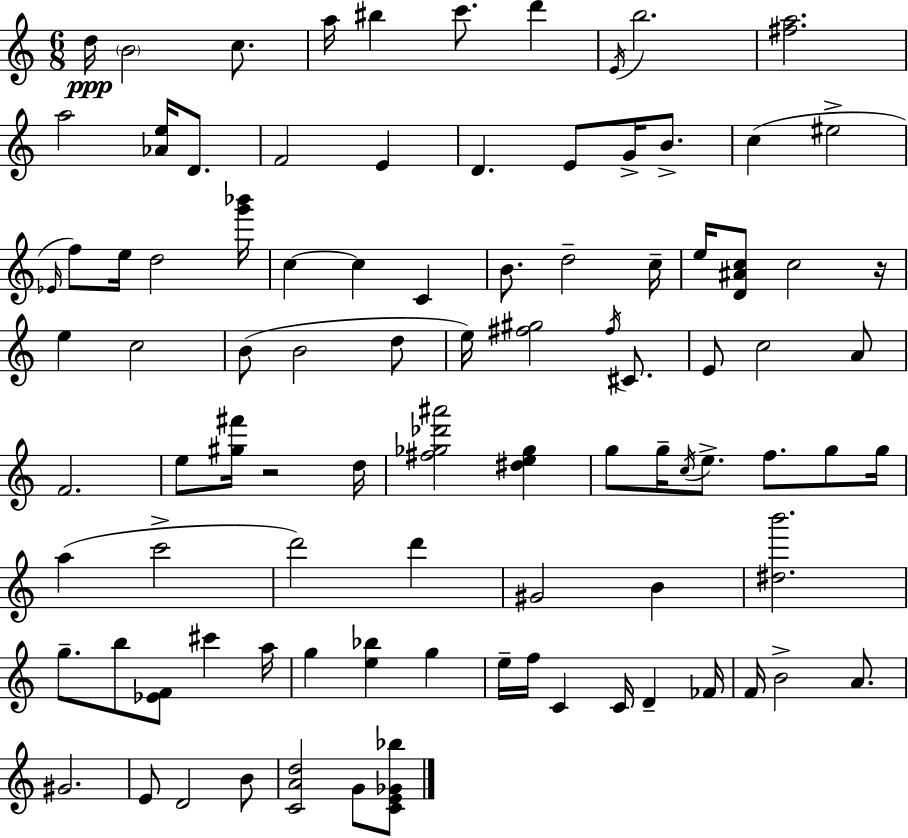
{
  \clef treble
  \numericTimeSignature
  \time 6/8
  \key c \major
  d''16\ppp \parenthesize b'2 c''8. | a''16 bis''4 c'''8. d'''4 | \acciaccatura { e'16 } b''2. | <fis'' a''>2. | \break a''2 <aes' e''>16 d'8. | f'2 e'4 | d'4. e'8 g'16-> b'8.-> | c''4( eis''2-> | \break \grace { ees'16 }) f''8 e''16 d''2 <g''' bes'''>16 | c''4~ c''4 c'4 | b'8. d''2-- c''16-- | e''16 <d' ais' c''>8 c''2 r16 | \break e''4 c''2 | b'8( b'2 d''8 | e''16) <fis'' gis''>2 \acciaccatura { fis''16 } cis'8. | e'8 c''2 a'8 | \break f'2. | e''8 <gis'' fis'''>16 r2 d''16 | <fis'' ges'' des''' ais'''>2 <dis'' e'' ges''>4 | g''8 g''16-- \acciaccatura { c''16 } e''8.-> f''8. g''8 g''16 | \break a''4( c'''2-> | d'''2) d'''4 | gis'2 b'4 | <dis'' b'''>2. | \break g''8.-- b''8 <ees' f'>8 cis'''4 a''16 | g''4 <e'' bes''>4 g''4 | e''16-- f''16 c'4 c'16 d'4-- fes'16 | f'16 b'2-> a'8. | \break gis'2. | e'8 d'2 b'8 | <c' a' d''>2 g'8 <c' e' ges' bes''>8 | \bar "|."
}